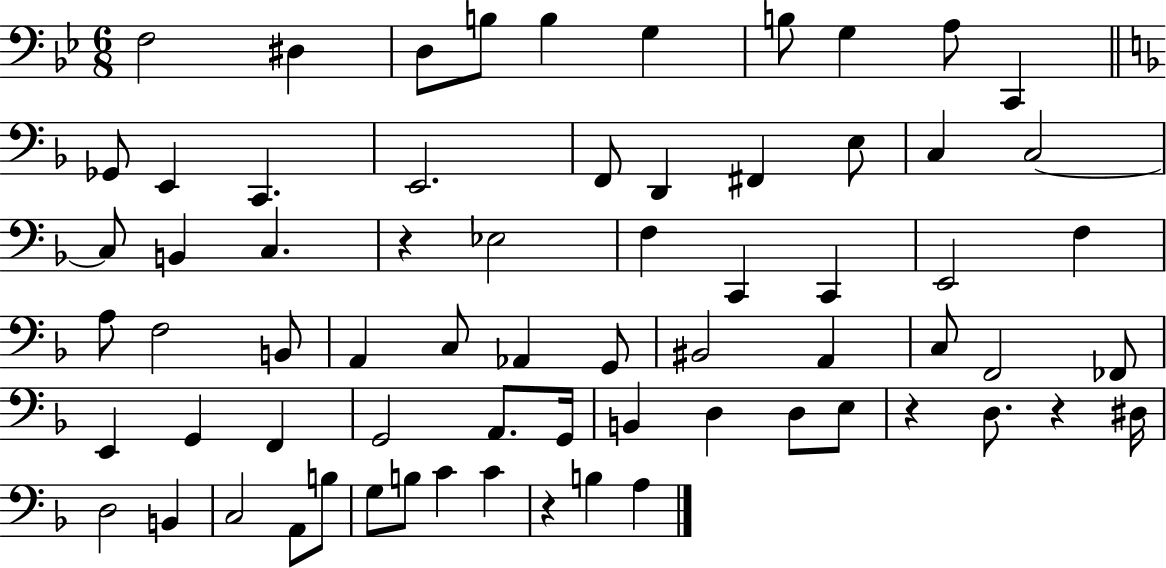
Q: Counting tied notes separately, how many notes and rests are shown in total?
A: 68